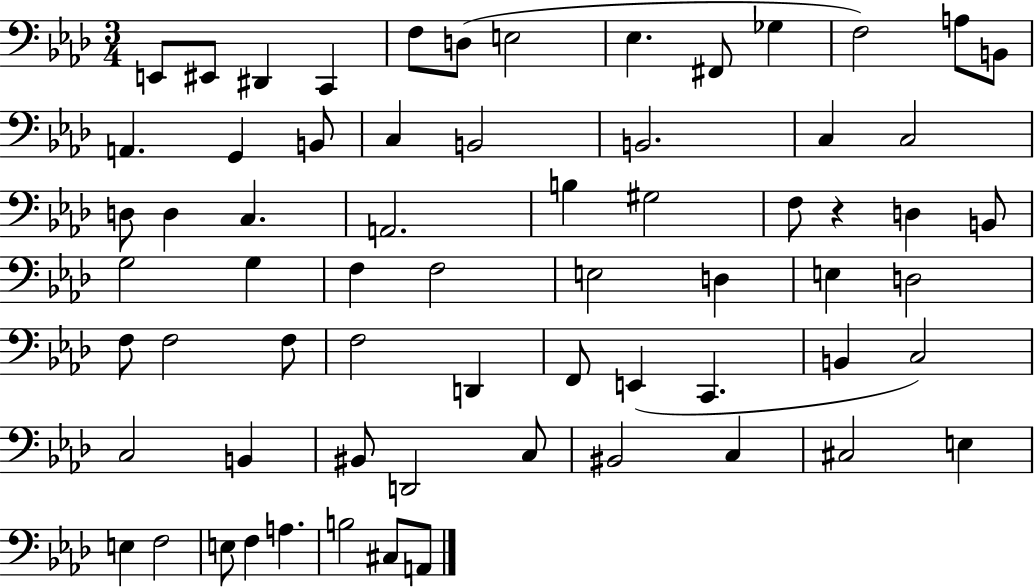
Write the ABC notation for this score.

X:1
T:
M:3/4
L:1/8
K:Ab clef=bass
=E,, ^E,, ^D,,2 C,,2 | F, (=D, =E,4 | E,3 ^F,, _G,2 | F,4) =A, =B,, |
=A,,3 G,,2 =B,, | C,2 =B,,4 | =B,,6 | C,2 C,4 |
=D, =D,2 C,3 | =A,,6 | =B,2 ^G,4 | F, z2 =D,2 =B,, |
G,4 G,2 | F,2 F,4 | =E,4 =D,2 | =E,2 =D,4 |
F, F,4 F, | F,4 =D,,2 | F,, (=E,,2 C,,3 | =B,,2 C,4) |
C,4 =B,,2 | ^B,, =D,,4 C, | ^B,,4 C,2 | ^C,4 =E,2 |
=E,2 F,4 | =E, F,2 =A,3 | =B,4 ^C, =A,, |]